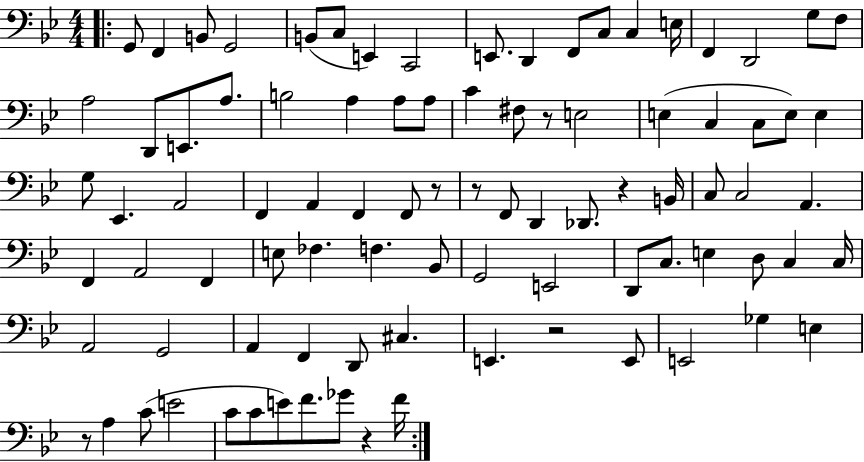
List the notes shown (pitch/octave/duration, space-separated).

G2/e F2/q B2/e G2/h B2/e C3/e E2/q C2/h E2/e. D2/q F2/e C3/e C3/q E3/s F2/q D2/h G3/e F3/e A3/h D2/e E2/e. A3/e. B3/h A3/q A3/e A3/e C4/q F#3/e R/e E3/h E3/q C3/q C3/e E3/e E3/q G3/e Eb2/q. A2/h F2/q A2/q F2/q F2/e R/e R/e F2/e D2/q Db2/e. R/q B2/s C3/e C3/h A2/q. F2/q A2/h F2/q E3/e Fb3/q. F3/q. Bb2/e G2/h E2/h D2/e C3/e. E3/q D3/e C3/q C3/s A2/h G2/h A2/q F2/q D2/e C#3/q. E2/q. R/h E2/e E2/h Gb3/q E3/q R/e A3/q C4/e E4/h C4/e C4/e E4/e F4/e. Gb4/e R/q F4/s